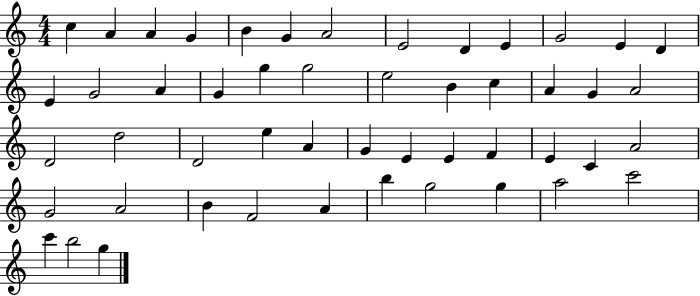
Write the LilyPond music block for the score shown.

{
  \clef treble
  \numericTimeSignature
  \time 4/4
  \key c \major
  c''4 a'4 a'4 g'4 | b'4 g'4 a'2 | e'2 d'4 e'4 | g'2 e'4 d'4 | \break e'4 g'2 a'4 | g'4 g''4 g''2 | e''2 b'4 c''4 | a'4 g'4 a'2 | \break d'2 d''2 | d'2 e''4 a'4 | g'4 e'4 e'4 f'4 | e'4 c'4 a'2 | \break g'2 a'2 | b'4 f'2 a'4 | b''4 g''2 g''4 | a''2 c'''2 | \break c'''4 b''2 g''4 | \bar "|."
}